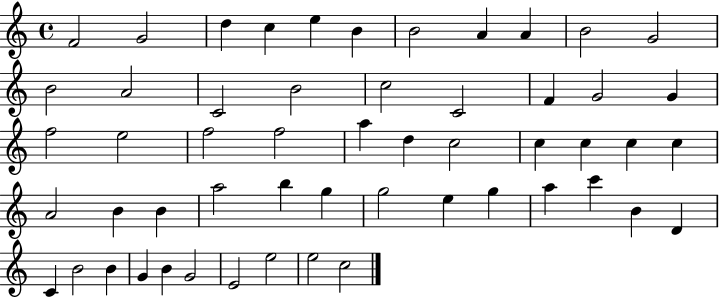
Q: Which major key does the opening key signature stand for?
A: C major